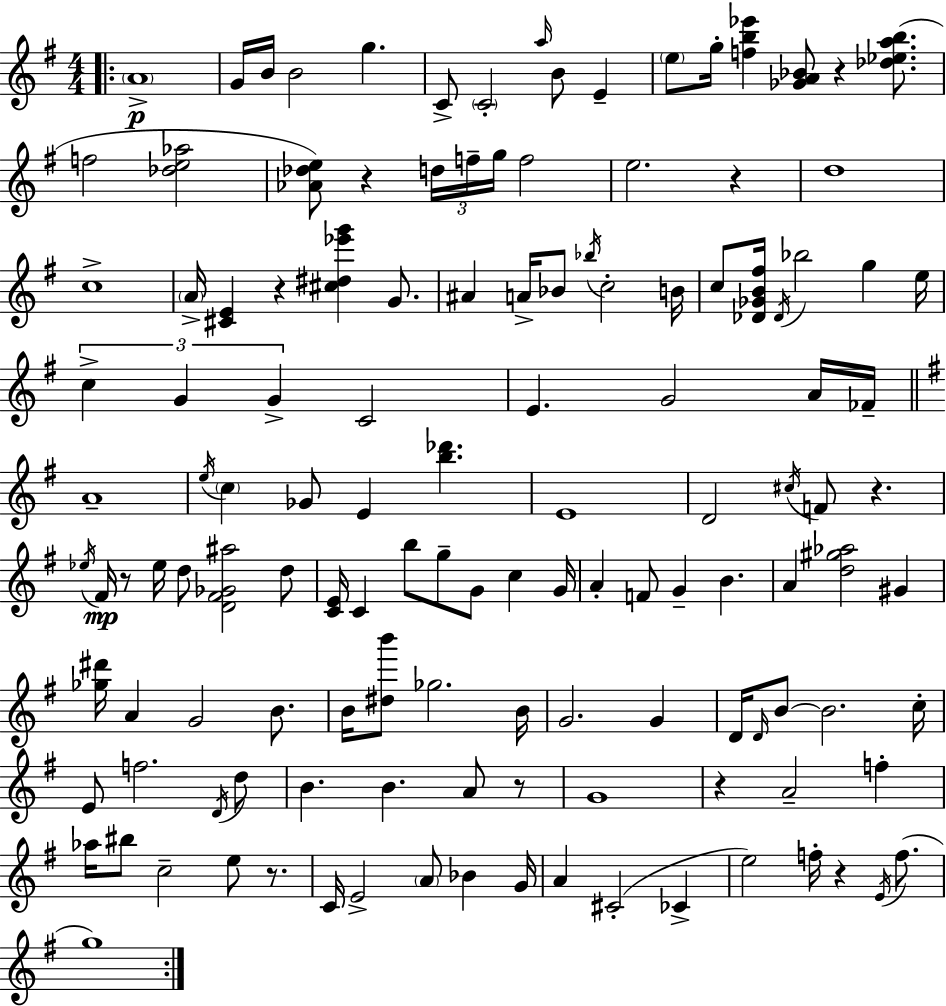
{
  \clef treble
  \numericTimeSignature
  \time 4/4
  \key g \major
  \repeat volta 2 { \bar ".|:" \parenthesize a'1->\p | g'16 b'16 b'2 g''4. | c'8-> \parenthesize c'2-. \grace { a''16 } b'8 e'4-- | \parenthesize e''8 g''16-. <f'' b'' ees'''>4 <ges' a' bes'>8 r4 <des'' ees'' a'' b''>8.( | \break f''2 <des'' e'' aes''>2 | <aes' des'' e''>8) r4 \tuplet 3/2 { d''16 f''16-- g''16 } f''2 | e''2. r4 | d''1 | \break c''1-> | \parenthesize a'16-> <cis' e'>4 r4 <cis'' dis'' ees''' g'''>4 g'8. | ais'4 a'16-> bes'8 \acciaccatura { bes''16 } c''2-. b'16 | c''8 <des' ges' b' fis''>16 \acciaccatura { des'16 } bes''2 g''4 e''16 | \break \tuplet 3/2 { c''4-> g'4 g'4-> } c'2 | e'4. g'2 a'16 fes'16-- | \bar "||" \break \key g \major a'1-- | \acciaccatura { e''16 } \parenthesize c''4 ges'8 e'4 <b'' des'''>4. | e'1 | d'2 \acciaccatura { cis''16 } f'8 r4. | \break \acciaccatura { ees''16 } fis'16\mp r8 ees''16 d''8 <d' fis' ges' ais''>2 d''8 | <c' e'>16 c'4 b''8 g''8-- g'8 c''4 g'16 | a'4-. f'8 g'4-- b'4. | a'4 <d'' gis'' aes''>2 gis'4 | \break <ges'' dis'''>16 a'4 g'2 b'8. | b'16 <dis'' b'''>8 ges''2. b'16 | g'2. g'4 | d'16 \grace { d'16 } b'8~ b'2. c''16-. | \break e'8 f''2. \acciaccatura { d'16 } d''8 | b'4. b'4. a'8 r8 | g'1 | r4 a'2-- f''4-. | \break aes''16 bis''8 c''2-- e''8 r8. | c'16 e'2-> \parenthesize a'8 bes'4 g'16 | a'4 cis'2-.( ces'4-> | e''2) f''16-. r4 \acciaccatura { e'16 }( f''8. | \break g''1) | }
}